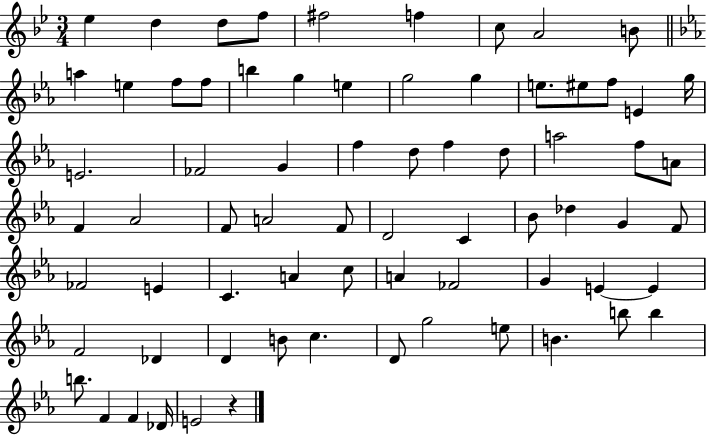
{
  \clef treble
  \numericTimeSignature
  \time 3/4
  \key bes \major
  ees''4 d''4 d''8 f''8 | fis''2 f''4 | c''8 a'2 b'8 | \bar "||" \break \key c \minor a''4 e''4 f''8 f''8 | b''4 g''4 e''4 | g''2 g''4 | e''8. eis''8 f''8 e'4 g''16 | \break e'2. | fes'2 g'4 | f''4 d''8 f''4 d''8 | a''2 f''8 a'8 | \break f'4 aes'2 | f'8 a'2 f'8 | d'2 c'4 | bes'8 des''4 g'4 f'8 | \break fes'2 e'4 | c'4. a'4 c''8 | a'4 fes'2 | g'4 e'4~ e'4 | \break f'2 des'4 | d'4 b'8 c''4. | d'8 g''2 e''8 | b'4. b''8 b''4 | \break b''8. f'4 f'4 des'16 | e'2 r4 | \bar "|."
}